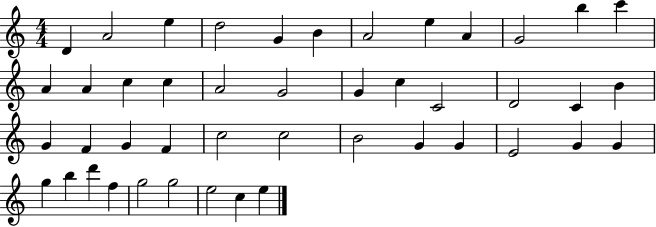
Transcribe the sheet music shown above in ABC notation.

X:1
T:
M:4/4
L:1/8
K:C
D2 A4 e2 | d4 G2 B2 | A4 e2 A2 | G4 b2 c'2 |
A2 A2 c2 c2 | A4 G4 | G2 c2 C4 | D4 C2 B2 |
G2 F2 G2 F2 | c4 c4 | B4 G2 G2 | E4 G2 G2 |
g2 b2 d'2 f2 | g4 g4 | e4 c2 e2 |]